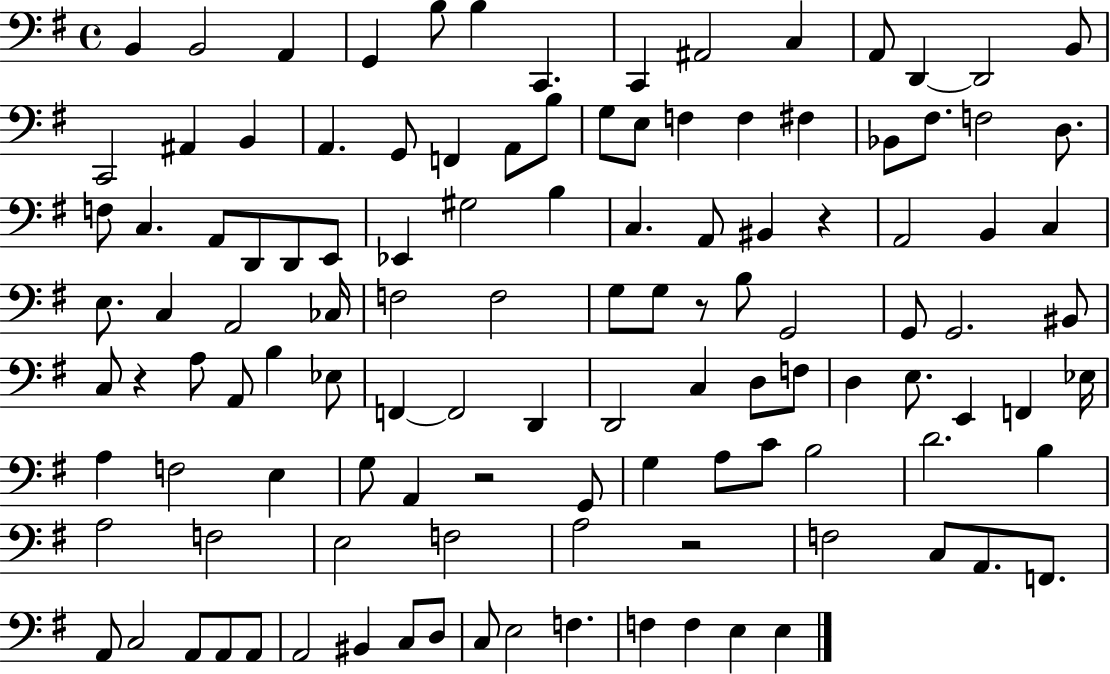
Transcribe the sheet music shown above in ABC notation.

X:1
T:
M:C
L:1/8
K:G clef=bass
B,,2 B,,4 A,,2 | G,,2 B, B,2 C,,3 | C,,2 ^A,,4 C,2 | A,, D,,2- D,,4 B,, |
C,,4 ^A,,2 B,,2 | A,,3 G,, =F,,2 A,, B, | G, E, =F,2 =F,2 ^F,2 | _B,, F,3/2 =F,4 D,3/2 |
=F, C,3 A,, D,, D,, E,, | _E,,2 ^G,4 B,2 | C,3 A,, ^B,,2 z2 | A,,4 B,,2 C,2 |
E,3/2 C,2 A,,4 _C,/2 | =F,4 =F,4 | G, G, z B, G,,4 | G,, G,,6 ^B,, |
C, z2 A, A,, B,2 _E, | =F,,2- =F,,4 D,,2 | D,,4 C,2 D, =F, | D,2 E,3/2 E,,2 =F,,2 _E,/2 |
A,2 =F,4 E,2 | G, A,,2 z4 G,, | G,2 A, C B,4 | D6 B,2 |
A,4 =F,4 | E,4 =F,4 | A,4 z4 | =F,4 C, A,,3/2 =F,,3/2 |
A,, C,4 A,, A,, A,, | A,,4 ^B,,2 C, D, | C, E,4 =F,3 | =F,2 =F,2 E,2 E,2 |]